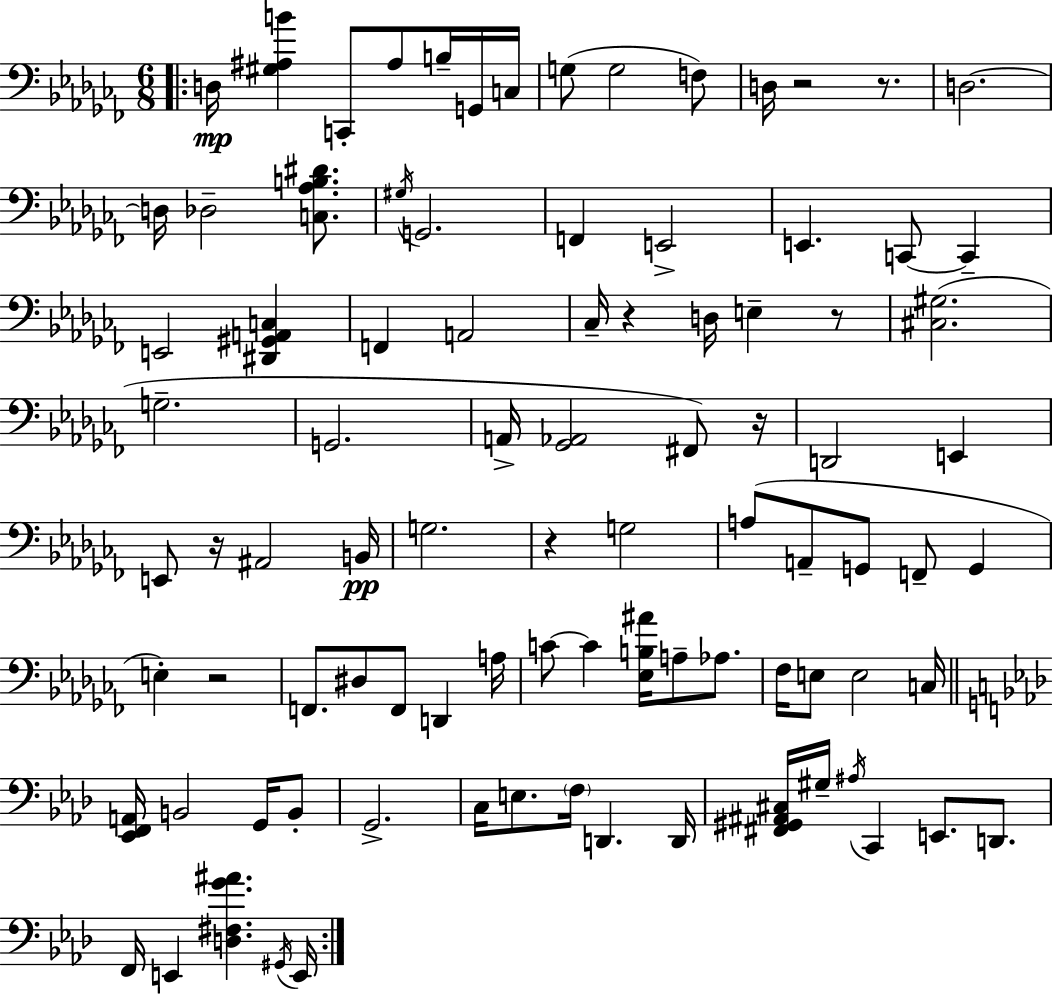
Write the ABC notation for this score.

X:1
T:
M:6/8
L:1/8
K:Abm clef=bass
|: !mp!=D,/2 [^G,^A,=B]2 .=C,, ^A, !tenuto!=B,/2 =G,,/2 =C,/2 | (=G, =G,4 =F,) | =D,/2 z4 z3/2 | =D,6- |
=D,/2 !tenuto!_D,4 [=C,A,=B,^D]3/2 | {/^G,/2} =G,,6 | =F,,2 !accent!=E,,4 | =E,,3 =C,,- !tenuto!=C,,2 |
=E,,4 [^D,,^G,,=A,,=C,]2 | =F,,2 =A,,4 | !tenuto!C,/2 z2 =D,/2 !tenuto!=E,2 z | ([^C,^G,]6 |
!tenuto!=G,6 | =G,,6 | !accent!=A,,/2 [G,,_A,,]4 ^F,,) z/2 | =D,,4 =E,,2 |
=E,, z/2 ^A,,4 !pp!=B,,/2 | =G,6 | z2 =G,4 | (=A, !tenuto!=A,, =G,, !tenuto!=F,, =G,,2 |
.=E,2) z4 | =F,,3/2 ^D, =F,, =D,,2 =A,/2 | =C- =C2 [E,=B,^A]/2 !tenuto!=A, _A,3/2 | F,/2 =E, =E,4 =C,/2 ||
K:Ab clef=bass
[E,,F,,=A,,]/2 =B,,4 G,,/2 .=B,, | !accent!G,,6 | C,/2 =E,3/2 F,/2 =D,,3 =D,,/2 | [^F,,^G,,^A,,^C,]/2 !tenuto!^G,/2 {/^A,/2} =C,,2 =E,,3/2 =D,,3/2 |
F,,/2 =E,,2 [=D,^F,G^A]3 {/^G,,/2} =E,,/2 :|